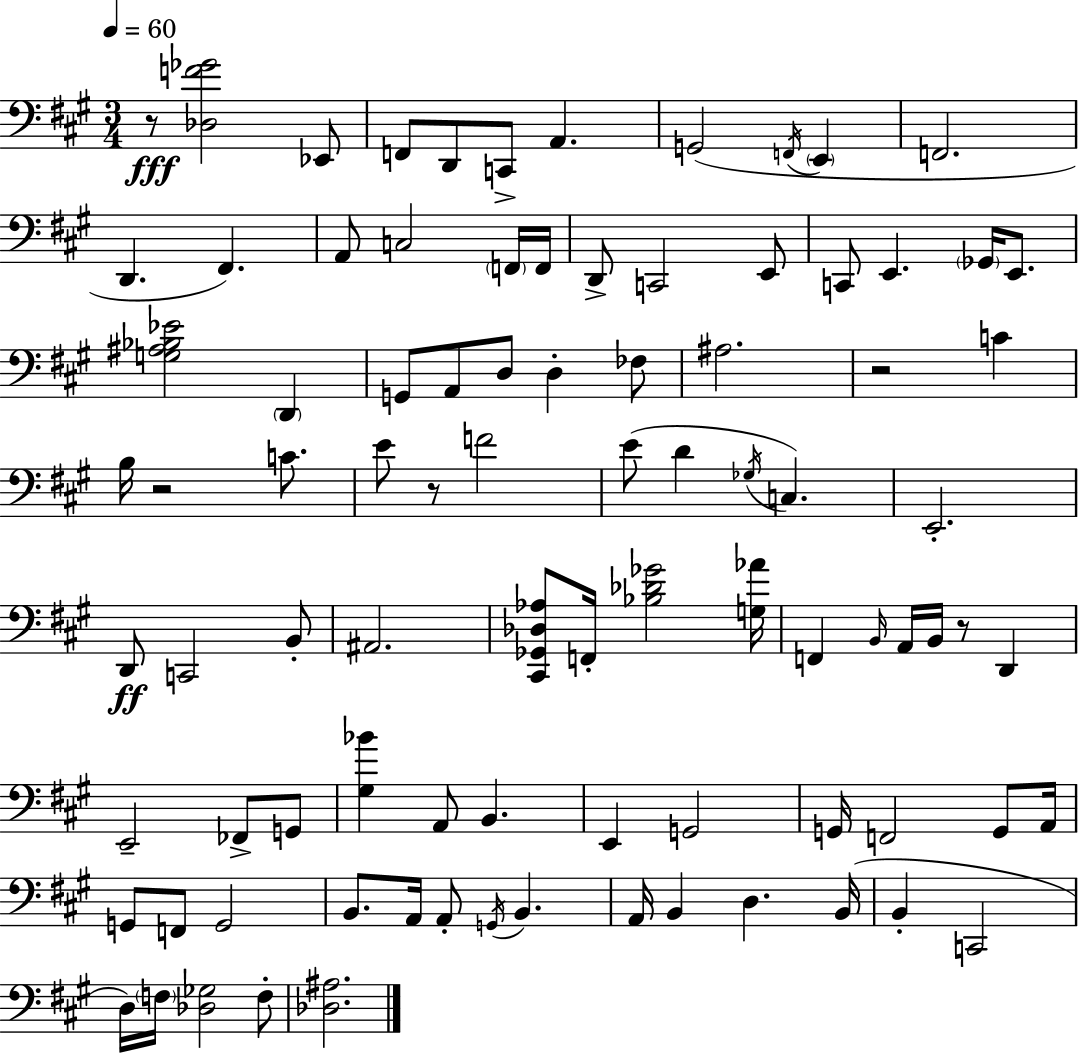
X:1
T:
M:3/4
L:1/8
Q:1/4=60
K:A clef=bass
!fff!z [_D,=F_G]4 _E,, | =F,, D,, !accent!=C,, A,,3 | (=G,,4 {/=F,,/2} E,,2 | =F,,6 |
D,,3 F,,3) | A,, =C,4 =F,,/2 =F,,/2 | !accent!D,, =C,,4 E,, | =C,, E,,3 _G,,/2 E,,3/2 |
[=G,^A,_B,_E]4 D,,2 | =G,, A,, D, .D,2 _F, | ^A,6 | z4 =C2 |
B,/2 z4 =C3/2 | E z =F4 | (E D2 {/_G,/2} =C,3) | .E,,6 |
!ff!D,, =C,,4 .B,, | ^A,,6 | [C,,_G,,_D,_A,] .=F,,/2 [_B,_D_G]4 [=G,_A]/2 | =F,,2 {B,,/2} A,,/2 B,,/2 z D,,2 |
!tenuto!E,,4 !accent!_F,, =G,, | [G,_B]2 A,, =B,,3 | E,,2 =G,,4 | =G,,/2 =F,,4 =G,, A,,/2 |
=G,, =F,, =G,,4 | B,,3/2 A,,/2 .A,, {/=G,,/2} B,,3 | A,,/2 B,,2 D,3 (B,,/2 | .B,,2 =C,,4 |
D,/2) =F,/2 [_D,_G,]4 .=F, | [_D,^A,]6 |]